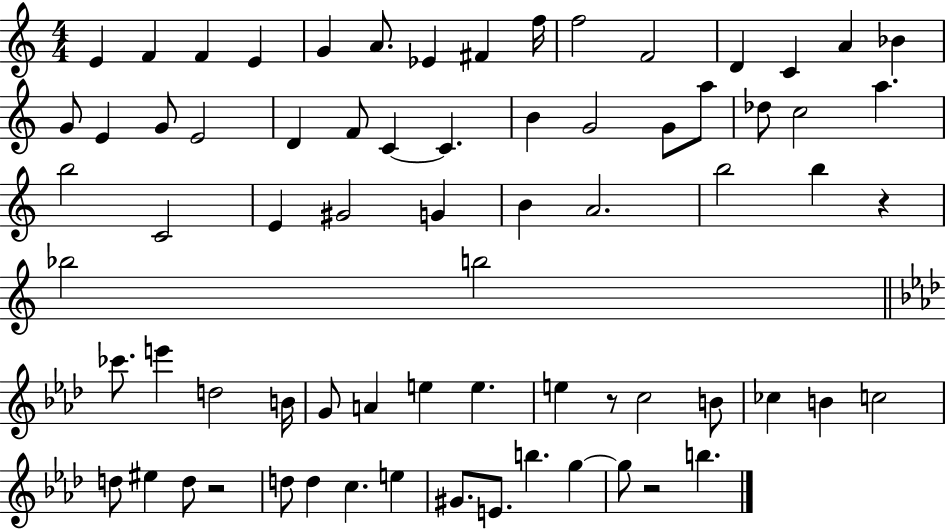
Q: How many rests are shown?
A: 4